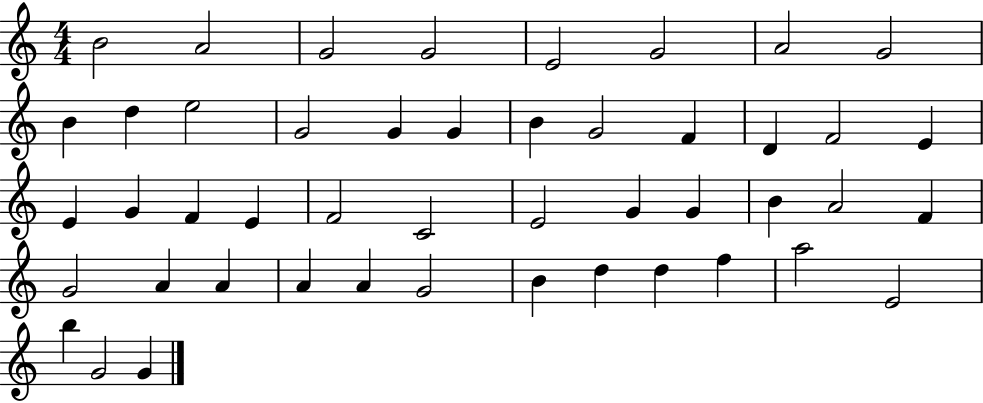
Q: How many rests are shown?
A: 0